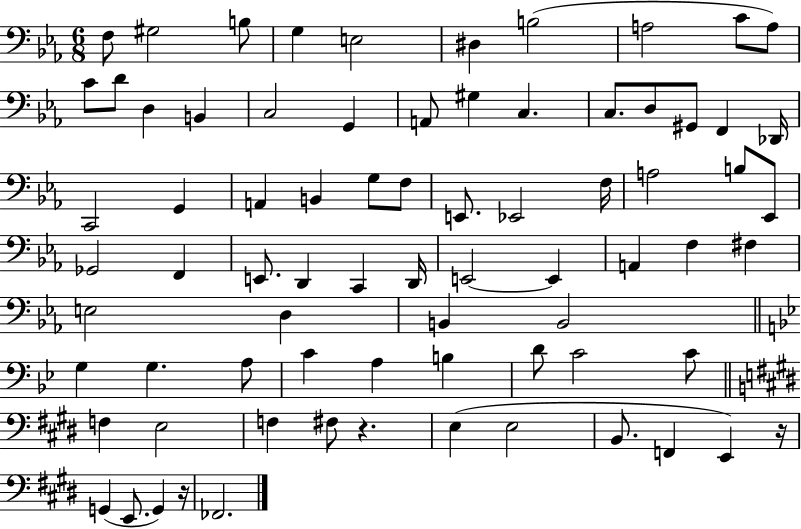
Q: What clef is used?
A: bass